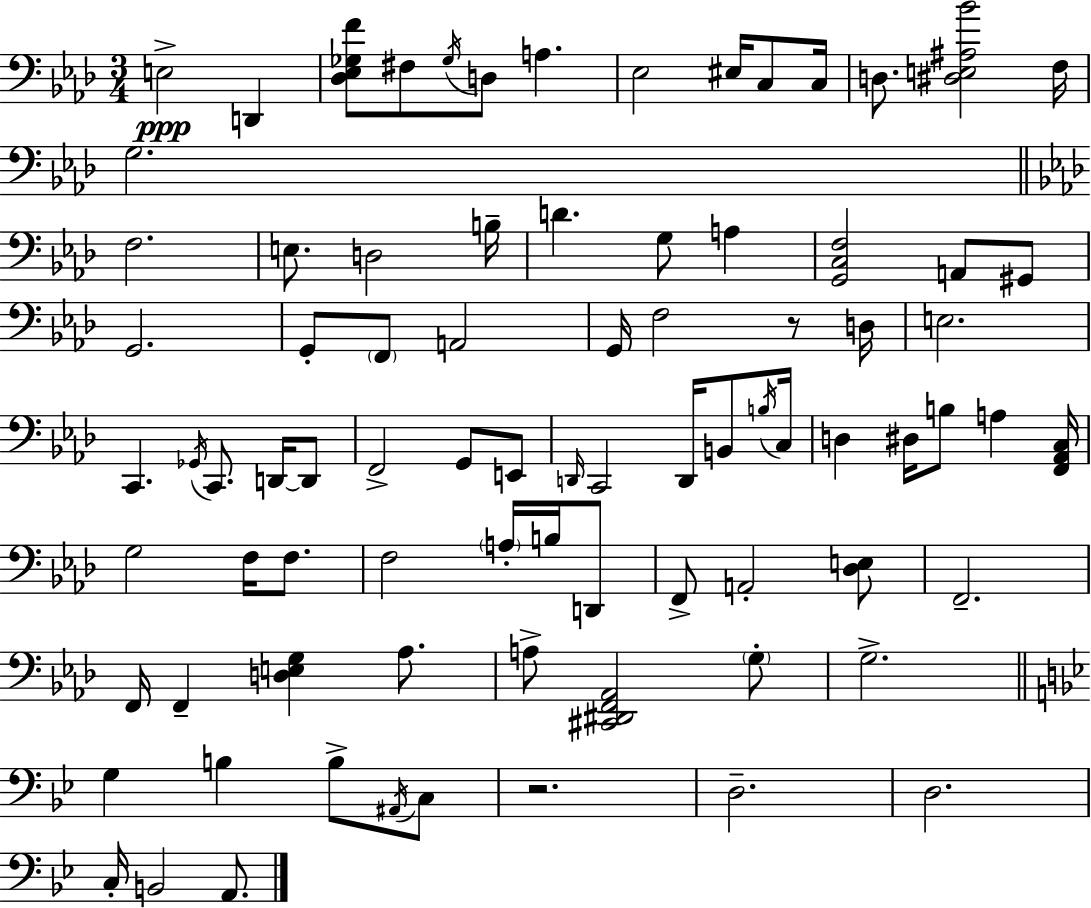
E3/h D2/q [Db3,Eb3,Gb3,F4]/e F#3/e {Gb3/s} D3/e A3/q. Eb3/h E#3/s C3/e C3/s D3/e. [D#3,E3,A#3,Bb4]/h F3/s G3/h. F3/h. E3/e. D3/h B3/s D4/q. G3/e A3/q [G2,C3,F3]/h A2/e G#2/e G2/h. G2/e F2/e A2/h G2/s F3/h R/e D3/s E3/h. C2/q. {Gb2/s} C2/e. D2/s D2/e F2/h G2/e E2/e {D2/s} C2/h D2/s B2/e {B3/s} C3/s D3/q D#3/s B3/e A3/q [F2,Ab2,C3]/s G3/h F3/s F3/e. F3/h A3/s B3/s D2/e F2/e A2/h [Db3,E3]/e F2/h. F2/s F2/q [D3,E3,G3]/q Ab3/e. A3/e [C#2,D#2,F2,Ab2]/h G3/e G3/h. G3/q B3/q B3/e {A#2/s} C3/e R/h. D3/h. D3/h. C3/s B2/h A2/e.